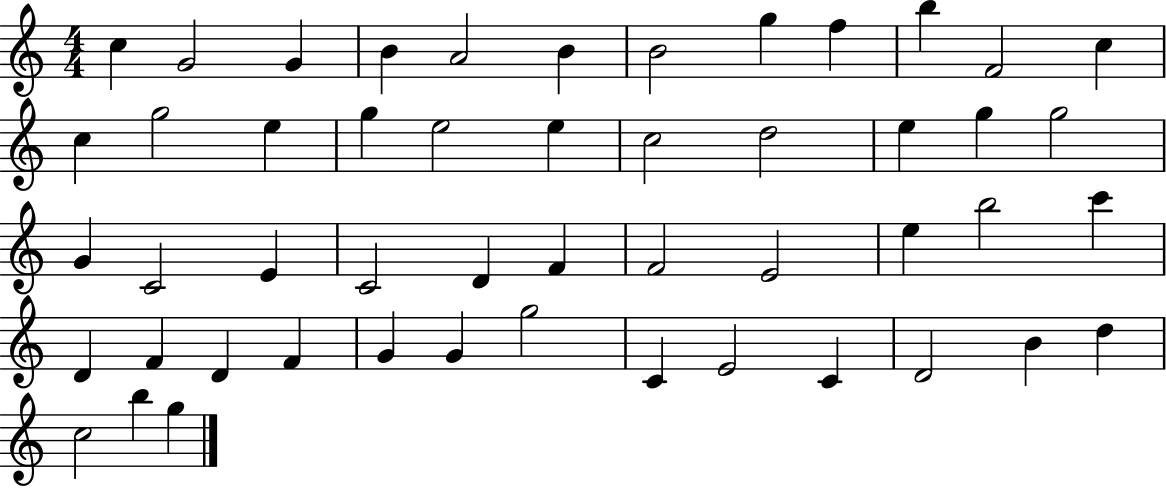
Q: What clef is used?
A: treble